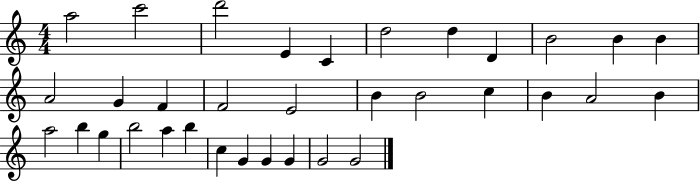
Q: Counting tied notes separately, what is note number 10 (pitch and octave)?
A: B4